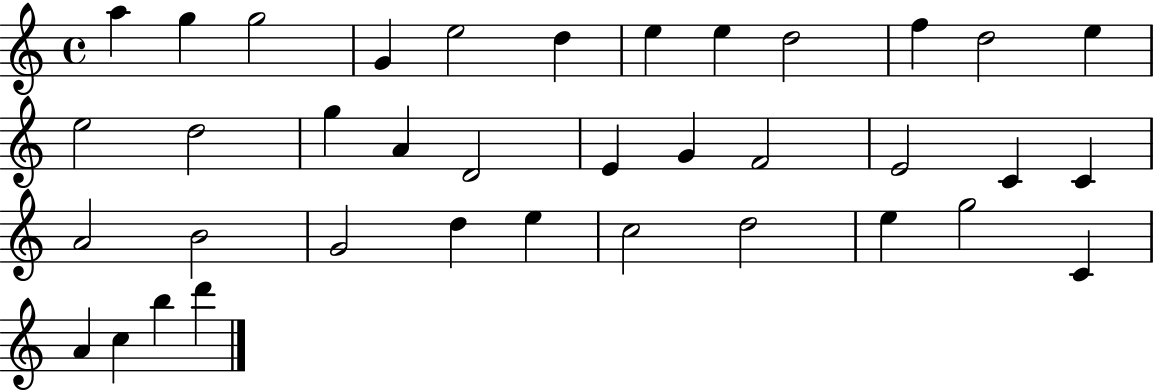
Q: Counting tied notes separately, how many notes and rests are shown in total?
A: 37